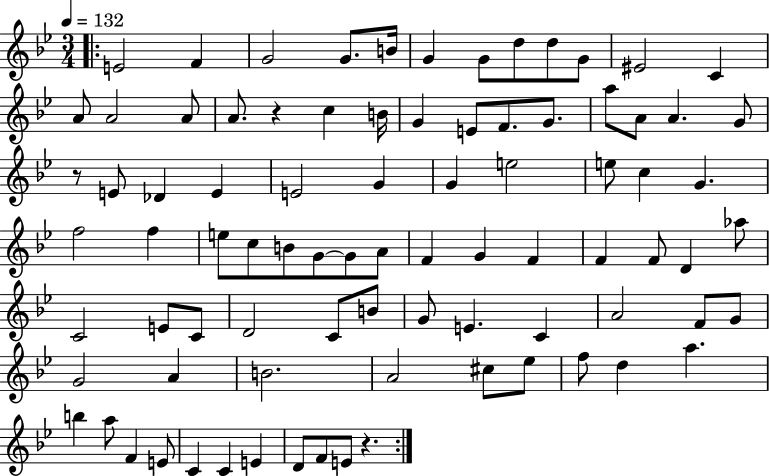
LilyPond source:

{
  \clef treble
  \numericTimeSignature
  \time 3/4
  \key bes \major
  \tempo 4 = 132
  \repeat volta 2 { \bar ".|:" e'2 f'4 | g'2 g'8. b'16 | g'4 g'8 d''8 d''8 g'8 | eis'2 c'4 | \break a'8 a'2 a'8 | a'8. r4 c''4 b'16 | g'4 e'8 f'8. g'8. | a''8 a'8 a'4. g'8 | \break r8 e'8 des'4 e'4 | e'2 g'4 | g'4 e''2 | e''8 c''4 g'4. | \break f''2 f''4 | e''8 c''8 b'8 g'8~ g'8 a'8 | f'4 g'4 f'4 | f'4 f'8 d'4 aes''8 | \break c'2 e'8 c'8 | d'2 c'8 b'8 | g'8 e'4. c'4 | a'2 f'8 g'8 | \break g'2 a'4 | b'2. | a'2 cis''8 ees''8 | f''8 d''4 a''4. | \break b''4 a''8 f'4 e'8 | c'4 c'4 e'4 | d'8 f'8 e'8 r4. | }
}